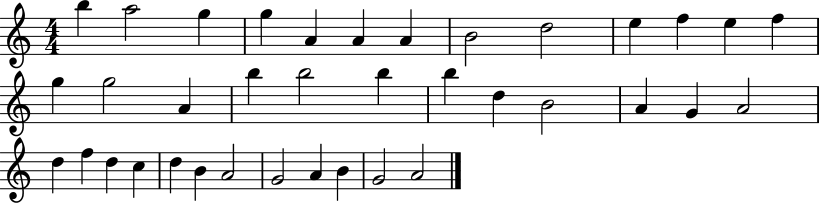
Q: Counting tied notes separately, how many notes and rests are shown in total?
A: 37